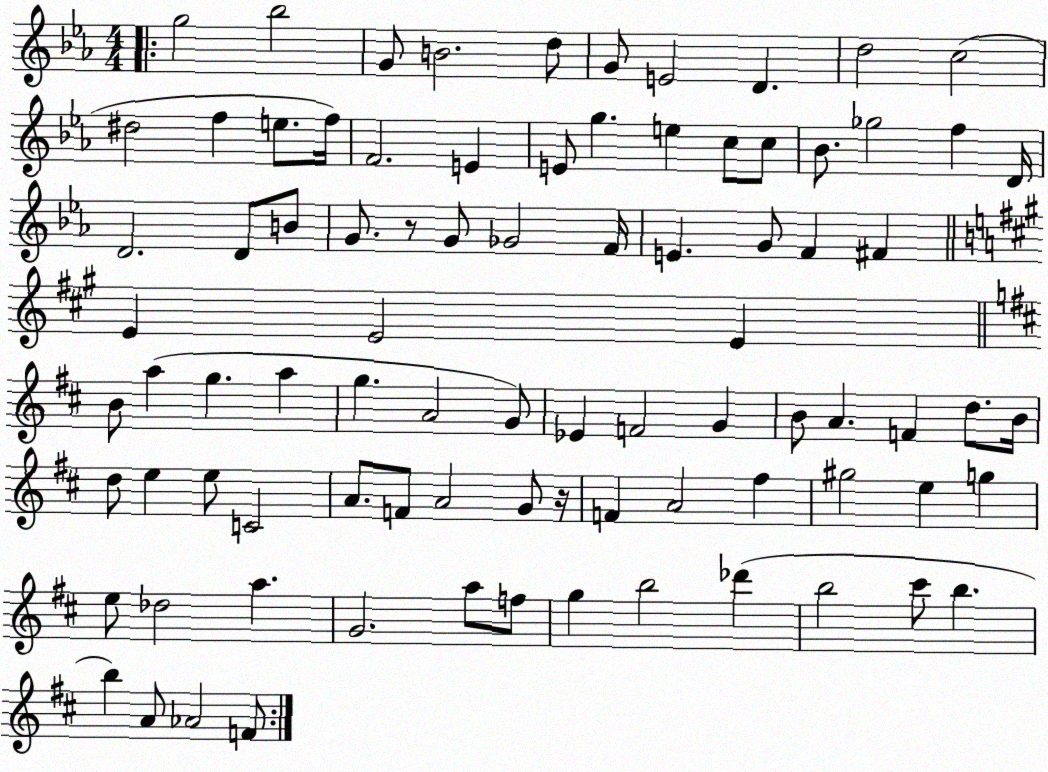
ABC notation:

X:1
T:
M:4/4
L:1/8
K:Eb
|: g4 b4 | G =B6 d | G =E4 D3 | d4 (c4 |
^d4 f2 =e3/2 f/2) | F6 =E2 | =E g3 =e2 c c | B3/2 _g4 f2 D/2 |
D6 D =B | G3/2 z G _G4 F/2 | =E3 G F2 ^F2 ||
K:A
E2 E4 E2 ||
K:D
B (a2 g3 a2 | g3 A4 G) | _E2 =F4 G2 | B A3 =F2 d3/2 B/2 |
d e2 e =C4 | A3/2 =F A4 G z/2 | =F2 A4 ^f2 | ^g4 e2 =g2 |
e _d4 a3 | G6 a =f | g2 b4 (_d'2 | b4 c' b3 |
b2) A _A4 =F :|